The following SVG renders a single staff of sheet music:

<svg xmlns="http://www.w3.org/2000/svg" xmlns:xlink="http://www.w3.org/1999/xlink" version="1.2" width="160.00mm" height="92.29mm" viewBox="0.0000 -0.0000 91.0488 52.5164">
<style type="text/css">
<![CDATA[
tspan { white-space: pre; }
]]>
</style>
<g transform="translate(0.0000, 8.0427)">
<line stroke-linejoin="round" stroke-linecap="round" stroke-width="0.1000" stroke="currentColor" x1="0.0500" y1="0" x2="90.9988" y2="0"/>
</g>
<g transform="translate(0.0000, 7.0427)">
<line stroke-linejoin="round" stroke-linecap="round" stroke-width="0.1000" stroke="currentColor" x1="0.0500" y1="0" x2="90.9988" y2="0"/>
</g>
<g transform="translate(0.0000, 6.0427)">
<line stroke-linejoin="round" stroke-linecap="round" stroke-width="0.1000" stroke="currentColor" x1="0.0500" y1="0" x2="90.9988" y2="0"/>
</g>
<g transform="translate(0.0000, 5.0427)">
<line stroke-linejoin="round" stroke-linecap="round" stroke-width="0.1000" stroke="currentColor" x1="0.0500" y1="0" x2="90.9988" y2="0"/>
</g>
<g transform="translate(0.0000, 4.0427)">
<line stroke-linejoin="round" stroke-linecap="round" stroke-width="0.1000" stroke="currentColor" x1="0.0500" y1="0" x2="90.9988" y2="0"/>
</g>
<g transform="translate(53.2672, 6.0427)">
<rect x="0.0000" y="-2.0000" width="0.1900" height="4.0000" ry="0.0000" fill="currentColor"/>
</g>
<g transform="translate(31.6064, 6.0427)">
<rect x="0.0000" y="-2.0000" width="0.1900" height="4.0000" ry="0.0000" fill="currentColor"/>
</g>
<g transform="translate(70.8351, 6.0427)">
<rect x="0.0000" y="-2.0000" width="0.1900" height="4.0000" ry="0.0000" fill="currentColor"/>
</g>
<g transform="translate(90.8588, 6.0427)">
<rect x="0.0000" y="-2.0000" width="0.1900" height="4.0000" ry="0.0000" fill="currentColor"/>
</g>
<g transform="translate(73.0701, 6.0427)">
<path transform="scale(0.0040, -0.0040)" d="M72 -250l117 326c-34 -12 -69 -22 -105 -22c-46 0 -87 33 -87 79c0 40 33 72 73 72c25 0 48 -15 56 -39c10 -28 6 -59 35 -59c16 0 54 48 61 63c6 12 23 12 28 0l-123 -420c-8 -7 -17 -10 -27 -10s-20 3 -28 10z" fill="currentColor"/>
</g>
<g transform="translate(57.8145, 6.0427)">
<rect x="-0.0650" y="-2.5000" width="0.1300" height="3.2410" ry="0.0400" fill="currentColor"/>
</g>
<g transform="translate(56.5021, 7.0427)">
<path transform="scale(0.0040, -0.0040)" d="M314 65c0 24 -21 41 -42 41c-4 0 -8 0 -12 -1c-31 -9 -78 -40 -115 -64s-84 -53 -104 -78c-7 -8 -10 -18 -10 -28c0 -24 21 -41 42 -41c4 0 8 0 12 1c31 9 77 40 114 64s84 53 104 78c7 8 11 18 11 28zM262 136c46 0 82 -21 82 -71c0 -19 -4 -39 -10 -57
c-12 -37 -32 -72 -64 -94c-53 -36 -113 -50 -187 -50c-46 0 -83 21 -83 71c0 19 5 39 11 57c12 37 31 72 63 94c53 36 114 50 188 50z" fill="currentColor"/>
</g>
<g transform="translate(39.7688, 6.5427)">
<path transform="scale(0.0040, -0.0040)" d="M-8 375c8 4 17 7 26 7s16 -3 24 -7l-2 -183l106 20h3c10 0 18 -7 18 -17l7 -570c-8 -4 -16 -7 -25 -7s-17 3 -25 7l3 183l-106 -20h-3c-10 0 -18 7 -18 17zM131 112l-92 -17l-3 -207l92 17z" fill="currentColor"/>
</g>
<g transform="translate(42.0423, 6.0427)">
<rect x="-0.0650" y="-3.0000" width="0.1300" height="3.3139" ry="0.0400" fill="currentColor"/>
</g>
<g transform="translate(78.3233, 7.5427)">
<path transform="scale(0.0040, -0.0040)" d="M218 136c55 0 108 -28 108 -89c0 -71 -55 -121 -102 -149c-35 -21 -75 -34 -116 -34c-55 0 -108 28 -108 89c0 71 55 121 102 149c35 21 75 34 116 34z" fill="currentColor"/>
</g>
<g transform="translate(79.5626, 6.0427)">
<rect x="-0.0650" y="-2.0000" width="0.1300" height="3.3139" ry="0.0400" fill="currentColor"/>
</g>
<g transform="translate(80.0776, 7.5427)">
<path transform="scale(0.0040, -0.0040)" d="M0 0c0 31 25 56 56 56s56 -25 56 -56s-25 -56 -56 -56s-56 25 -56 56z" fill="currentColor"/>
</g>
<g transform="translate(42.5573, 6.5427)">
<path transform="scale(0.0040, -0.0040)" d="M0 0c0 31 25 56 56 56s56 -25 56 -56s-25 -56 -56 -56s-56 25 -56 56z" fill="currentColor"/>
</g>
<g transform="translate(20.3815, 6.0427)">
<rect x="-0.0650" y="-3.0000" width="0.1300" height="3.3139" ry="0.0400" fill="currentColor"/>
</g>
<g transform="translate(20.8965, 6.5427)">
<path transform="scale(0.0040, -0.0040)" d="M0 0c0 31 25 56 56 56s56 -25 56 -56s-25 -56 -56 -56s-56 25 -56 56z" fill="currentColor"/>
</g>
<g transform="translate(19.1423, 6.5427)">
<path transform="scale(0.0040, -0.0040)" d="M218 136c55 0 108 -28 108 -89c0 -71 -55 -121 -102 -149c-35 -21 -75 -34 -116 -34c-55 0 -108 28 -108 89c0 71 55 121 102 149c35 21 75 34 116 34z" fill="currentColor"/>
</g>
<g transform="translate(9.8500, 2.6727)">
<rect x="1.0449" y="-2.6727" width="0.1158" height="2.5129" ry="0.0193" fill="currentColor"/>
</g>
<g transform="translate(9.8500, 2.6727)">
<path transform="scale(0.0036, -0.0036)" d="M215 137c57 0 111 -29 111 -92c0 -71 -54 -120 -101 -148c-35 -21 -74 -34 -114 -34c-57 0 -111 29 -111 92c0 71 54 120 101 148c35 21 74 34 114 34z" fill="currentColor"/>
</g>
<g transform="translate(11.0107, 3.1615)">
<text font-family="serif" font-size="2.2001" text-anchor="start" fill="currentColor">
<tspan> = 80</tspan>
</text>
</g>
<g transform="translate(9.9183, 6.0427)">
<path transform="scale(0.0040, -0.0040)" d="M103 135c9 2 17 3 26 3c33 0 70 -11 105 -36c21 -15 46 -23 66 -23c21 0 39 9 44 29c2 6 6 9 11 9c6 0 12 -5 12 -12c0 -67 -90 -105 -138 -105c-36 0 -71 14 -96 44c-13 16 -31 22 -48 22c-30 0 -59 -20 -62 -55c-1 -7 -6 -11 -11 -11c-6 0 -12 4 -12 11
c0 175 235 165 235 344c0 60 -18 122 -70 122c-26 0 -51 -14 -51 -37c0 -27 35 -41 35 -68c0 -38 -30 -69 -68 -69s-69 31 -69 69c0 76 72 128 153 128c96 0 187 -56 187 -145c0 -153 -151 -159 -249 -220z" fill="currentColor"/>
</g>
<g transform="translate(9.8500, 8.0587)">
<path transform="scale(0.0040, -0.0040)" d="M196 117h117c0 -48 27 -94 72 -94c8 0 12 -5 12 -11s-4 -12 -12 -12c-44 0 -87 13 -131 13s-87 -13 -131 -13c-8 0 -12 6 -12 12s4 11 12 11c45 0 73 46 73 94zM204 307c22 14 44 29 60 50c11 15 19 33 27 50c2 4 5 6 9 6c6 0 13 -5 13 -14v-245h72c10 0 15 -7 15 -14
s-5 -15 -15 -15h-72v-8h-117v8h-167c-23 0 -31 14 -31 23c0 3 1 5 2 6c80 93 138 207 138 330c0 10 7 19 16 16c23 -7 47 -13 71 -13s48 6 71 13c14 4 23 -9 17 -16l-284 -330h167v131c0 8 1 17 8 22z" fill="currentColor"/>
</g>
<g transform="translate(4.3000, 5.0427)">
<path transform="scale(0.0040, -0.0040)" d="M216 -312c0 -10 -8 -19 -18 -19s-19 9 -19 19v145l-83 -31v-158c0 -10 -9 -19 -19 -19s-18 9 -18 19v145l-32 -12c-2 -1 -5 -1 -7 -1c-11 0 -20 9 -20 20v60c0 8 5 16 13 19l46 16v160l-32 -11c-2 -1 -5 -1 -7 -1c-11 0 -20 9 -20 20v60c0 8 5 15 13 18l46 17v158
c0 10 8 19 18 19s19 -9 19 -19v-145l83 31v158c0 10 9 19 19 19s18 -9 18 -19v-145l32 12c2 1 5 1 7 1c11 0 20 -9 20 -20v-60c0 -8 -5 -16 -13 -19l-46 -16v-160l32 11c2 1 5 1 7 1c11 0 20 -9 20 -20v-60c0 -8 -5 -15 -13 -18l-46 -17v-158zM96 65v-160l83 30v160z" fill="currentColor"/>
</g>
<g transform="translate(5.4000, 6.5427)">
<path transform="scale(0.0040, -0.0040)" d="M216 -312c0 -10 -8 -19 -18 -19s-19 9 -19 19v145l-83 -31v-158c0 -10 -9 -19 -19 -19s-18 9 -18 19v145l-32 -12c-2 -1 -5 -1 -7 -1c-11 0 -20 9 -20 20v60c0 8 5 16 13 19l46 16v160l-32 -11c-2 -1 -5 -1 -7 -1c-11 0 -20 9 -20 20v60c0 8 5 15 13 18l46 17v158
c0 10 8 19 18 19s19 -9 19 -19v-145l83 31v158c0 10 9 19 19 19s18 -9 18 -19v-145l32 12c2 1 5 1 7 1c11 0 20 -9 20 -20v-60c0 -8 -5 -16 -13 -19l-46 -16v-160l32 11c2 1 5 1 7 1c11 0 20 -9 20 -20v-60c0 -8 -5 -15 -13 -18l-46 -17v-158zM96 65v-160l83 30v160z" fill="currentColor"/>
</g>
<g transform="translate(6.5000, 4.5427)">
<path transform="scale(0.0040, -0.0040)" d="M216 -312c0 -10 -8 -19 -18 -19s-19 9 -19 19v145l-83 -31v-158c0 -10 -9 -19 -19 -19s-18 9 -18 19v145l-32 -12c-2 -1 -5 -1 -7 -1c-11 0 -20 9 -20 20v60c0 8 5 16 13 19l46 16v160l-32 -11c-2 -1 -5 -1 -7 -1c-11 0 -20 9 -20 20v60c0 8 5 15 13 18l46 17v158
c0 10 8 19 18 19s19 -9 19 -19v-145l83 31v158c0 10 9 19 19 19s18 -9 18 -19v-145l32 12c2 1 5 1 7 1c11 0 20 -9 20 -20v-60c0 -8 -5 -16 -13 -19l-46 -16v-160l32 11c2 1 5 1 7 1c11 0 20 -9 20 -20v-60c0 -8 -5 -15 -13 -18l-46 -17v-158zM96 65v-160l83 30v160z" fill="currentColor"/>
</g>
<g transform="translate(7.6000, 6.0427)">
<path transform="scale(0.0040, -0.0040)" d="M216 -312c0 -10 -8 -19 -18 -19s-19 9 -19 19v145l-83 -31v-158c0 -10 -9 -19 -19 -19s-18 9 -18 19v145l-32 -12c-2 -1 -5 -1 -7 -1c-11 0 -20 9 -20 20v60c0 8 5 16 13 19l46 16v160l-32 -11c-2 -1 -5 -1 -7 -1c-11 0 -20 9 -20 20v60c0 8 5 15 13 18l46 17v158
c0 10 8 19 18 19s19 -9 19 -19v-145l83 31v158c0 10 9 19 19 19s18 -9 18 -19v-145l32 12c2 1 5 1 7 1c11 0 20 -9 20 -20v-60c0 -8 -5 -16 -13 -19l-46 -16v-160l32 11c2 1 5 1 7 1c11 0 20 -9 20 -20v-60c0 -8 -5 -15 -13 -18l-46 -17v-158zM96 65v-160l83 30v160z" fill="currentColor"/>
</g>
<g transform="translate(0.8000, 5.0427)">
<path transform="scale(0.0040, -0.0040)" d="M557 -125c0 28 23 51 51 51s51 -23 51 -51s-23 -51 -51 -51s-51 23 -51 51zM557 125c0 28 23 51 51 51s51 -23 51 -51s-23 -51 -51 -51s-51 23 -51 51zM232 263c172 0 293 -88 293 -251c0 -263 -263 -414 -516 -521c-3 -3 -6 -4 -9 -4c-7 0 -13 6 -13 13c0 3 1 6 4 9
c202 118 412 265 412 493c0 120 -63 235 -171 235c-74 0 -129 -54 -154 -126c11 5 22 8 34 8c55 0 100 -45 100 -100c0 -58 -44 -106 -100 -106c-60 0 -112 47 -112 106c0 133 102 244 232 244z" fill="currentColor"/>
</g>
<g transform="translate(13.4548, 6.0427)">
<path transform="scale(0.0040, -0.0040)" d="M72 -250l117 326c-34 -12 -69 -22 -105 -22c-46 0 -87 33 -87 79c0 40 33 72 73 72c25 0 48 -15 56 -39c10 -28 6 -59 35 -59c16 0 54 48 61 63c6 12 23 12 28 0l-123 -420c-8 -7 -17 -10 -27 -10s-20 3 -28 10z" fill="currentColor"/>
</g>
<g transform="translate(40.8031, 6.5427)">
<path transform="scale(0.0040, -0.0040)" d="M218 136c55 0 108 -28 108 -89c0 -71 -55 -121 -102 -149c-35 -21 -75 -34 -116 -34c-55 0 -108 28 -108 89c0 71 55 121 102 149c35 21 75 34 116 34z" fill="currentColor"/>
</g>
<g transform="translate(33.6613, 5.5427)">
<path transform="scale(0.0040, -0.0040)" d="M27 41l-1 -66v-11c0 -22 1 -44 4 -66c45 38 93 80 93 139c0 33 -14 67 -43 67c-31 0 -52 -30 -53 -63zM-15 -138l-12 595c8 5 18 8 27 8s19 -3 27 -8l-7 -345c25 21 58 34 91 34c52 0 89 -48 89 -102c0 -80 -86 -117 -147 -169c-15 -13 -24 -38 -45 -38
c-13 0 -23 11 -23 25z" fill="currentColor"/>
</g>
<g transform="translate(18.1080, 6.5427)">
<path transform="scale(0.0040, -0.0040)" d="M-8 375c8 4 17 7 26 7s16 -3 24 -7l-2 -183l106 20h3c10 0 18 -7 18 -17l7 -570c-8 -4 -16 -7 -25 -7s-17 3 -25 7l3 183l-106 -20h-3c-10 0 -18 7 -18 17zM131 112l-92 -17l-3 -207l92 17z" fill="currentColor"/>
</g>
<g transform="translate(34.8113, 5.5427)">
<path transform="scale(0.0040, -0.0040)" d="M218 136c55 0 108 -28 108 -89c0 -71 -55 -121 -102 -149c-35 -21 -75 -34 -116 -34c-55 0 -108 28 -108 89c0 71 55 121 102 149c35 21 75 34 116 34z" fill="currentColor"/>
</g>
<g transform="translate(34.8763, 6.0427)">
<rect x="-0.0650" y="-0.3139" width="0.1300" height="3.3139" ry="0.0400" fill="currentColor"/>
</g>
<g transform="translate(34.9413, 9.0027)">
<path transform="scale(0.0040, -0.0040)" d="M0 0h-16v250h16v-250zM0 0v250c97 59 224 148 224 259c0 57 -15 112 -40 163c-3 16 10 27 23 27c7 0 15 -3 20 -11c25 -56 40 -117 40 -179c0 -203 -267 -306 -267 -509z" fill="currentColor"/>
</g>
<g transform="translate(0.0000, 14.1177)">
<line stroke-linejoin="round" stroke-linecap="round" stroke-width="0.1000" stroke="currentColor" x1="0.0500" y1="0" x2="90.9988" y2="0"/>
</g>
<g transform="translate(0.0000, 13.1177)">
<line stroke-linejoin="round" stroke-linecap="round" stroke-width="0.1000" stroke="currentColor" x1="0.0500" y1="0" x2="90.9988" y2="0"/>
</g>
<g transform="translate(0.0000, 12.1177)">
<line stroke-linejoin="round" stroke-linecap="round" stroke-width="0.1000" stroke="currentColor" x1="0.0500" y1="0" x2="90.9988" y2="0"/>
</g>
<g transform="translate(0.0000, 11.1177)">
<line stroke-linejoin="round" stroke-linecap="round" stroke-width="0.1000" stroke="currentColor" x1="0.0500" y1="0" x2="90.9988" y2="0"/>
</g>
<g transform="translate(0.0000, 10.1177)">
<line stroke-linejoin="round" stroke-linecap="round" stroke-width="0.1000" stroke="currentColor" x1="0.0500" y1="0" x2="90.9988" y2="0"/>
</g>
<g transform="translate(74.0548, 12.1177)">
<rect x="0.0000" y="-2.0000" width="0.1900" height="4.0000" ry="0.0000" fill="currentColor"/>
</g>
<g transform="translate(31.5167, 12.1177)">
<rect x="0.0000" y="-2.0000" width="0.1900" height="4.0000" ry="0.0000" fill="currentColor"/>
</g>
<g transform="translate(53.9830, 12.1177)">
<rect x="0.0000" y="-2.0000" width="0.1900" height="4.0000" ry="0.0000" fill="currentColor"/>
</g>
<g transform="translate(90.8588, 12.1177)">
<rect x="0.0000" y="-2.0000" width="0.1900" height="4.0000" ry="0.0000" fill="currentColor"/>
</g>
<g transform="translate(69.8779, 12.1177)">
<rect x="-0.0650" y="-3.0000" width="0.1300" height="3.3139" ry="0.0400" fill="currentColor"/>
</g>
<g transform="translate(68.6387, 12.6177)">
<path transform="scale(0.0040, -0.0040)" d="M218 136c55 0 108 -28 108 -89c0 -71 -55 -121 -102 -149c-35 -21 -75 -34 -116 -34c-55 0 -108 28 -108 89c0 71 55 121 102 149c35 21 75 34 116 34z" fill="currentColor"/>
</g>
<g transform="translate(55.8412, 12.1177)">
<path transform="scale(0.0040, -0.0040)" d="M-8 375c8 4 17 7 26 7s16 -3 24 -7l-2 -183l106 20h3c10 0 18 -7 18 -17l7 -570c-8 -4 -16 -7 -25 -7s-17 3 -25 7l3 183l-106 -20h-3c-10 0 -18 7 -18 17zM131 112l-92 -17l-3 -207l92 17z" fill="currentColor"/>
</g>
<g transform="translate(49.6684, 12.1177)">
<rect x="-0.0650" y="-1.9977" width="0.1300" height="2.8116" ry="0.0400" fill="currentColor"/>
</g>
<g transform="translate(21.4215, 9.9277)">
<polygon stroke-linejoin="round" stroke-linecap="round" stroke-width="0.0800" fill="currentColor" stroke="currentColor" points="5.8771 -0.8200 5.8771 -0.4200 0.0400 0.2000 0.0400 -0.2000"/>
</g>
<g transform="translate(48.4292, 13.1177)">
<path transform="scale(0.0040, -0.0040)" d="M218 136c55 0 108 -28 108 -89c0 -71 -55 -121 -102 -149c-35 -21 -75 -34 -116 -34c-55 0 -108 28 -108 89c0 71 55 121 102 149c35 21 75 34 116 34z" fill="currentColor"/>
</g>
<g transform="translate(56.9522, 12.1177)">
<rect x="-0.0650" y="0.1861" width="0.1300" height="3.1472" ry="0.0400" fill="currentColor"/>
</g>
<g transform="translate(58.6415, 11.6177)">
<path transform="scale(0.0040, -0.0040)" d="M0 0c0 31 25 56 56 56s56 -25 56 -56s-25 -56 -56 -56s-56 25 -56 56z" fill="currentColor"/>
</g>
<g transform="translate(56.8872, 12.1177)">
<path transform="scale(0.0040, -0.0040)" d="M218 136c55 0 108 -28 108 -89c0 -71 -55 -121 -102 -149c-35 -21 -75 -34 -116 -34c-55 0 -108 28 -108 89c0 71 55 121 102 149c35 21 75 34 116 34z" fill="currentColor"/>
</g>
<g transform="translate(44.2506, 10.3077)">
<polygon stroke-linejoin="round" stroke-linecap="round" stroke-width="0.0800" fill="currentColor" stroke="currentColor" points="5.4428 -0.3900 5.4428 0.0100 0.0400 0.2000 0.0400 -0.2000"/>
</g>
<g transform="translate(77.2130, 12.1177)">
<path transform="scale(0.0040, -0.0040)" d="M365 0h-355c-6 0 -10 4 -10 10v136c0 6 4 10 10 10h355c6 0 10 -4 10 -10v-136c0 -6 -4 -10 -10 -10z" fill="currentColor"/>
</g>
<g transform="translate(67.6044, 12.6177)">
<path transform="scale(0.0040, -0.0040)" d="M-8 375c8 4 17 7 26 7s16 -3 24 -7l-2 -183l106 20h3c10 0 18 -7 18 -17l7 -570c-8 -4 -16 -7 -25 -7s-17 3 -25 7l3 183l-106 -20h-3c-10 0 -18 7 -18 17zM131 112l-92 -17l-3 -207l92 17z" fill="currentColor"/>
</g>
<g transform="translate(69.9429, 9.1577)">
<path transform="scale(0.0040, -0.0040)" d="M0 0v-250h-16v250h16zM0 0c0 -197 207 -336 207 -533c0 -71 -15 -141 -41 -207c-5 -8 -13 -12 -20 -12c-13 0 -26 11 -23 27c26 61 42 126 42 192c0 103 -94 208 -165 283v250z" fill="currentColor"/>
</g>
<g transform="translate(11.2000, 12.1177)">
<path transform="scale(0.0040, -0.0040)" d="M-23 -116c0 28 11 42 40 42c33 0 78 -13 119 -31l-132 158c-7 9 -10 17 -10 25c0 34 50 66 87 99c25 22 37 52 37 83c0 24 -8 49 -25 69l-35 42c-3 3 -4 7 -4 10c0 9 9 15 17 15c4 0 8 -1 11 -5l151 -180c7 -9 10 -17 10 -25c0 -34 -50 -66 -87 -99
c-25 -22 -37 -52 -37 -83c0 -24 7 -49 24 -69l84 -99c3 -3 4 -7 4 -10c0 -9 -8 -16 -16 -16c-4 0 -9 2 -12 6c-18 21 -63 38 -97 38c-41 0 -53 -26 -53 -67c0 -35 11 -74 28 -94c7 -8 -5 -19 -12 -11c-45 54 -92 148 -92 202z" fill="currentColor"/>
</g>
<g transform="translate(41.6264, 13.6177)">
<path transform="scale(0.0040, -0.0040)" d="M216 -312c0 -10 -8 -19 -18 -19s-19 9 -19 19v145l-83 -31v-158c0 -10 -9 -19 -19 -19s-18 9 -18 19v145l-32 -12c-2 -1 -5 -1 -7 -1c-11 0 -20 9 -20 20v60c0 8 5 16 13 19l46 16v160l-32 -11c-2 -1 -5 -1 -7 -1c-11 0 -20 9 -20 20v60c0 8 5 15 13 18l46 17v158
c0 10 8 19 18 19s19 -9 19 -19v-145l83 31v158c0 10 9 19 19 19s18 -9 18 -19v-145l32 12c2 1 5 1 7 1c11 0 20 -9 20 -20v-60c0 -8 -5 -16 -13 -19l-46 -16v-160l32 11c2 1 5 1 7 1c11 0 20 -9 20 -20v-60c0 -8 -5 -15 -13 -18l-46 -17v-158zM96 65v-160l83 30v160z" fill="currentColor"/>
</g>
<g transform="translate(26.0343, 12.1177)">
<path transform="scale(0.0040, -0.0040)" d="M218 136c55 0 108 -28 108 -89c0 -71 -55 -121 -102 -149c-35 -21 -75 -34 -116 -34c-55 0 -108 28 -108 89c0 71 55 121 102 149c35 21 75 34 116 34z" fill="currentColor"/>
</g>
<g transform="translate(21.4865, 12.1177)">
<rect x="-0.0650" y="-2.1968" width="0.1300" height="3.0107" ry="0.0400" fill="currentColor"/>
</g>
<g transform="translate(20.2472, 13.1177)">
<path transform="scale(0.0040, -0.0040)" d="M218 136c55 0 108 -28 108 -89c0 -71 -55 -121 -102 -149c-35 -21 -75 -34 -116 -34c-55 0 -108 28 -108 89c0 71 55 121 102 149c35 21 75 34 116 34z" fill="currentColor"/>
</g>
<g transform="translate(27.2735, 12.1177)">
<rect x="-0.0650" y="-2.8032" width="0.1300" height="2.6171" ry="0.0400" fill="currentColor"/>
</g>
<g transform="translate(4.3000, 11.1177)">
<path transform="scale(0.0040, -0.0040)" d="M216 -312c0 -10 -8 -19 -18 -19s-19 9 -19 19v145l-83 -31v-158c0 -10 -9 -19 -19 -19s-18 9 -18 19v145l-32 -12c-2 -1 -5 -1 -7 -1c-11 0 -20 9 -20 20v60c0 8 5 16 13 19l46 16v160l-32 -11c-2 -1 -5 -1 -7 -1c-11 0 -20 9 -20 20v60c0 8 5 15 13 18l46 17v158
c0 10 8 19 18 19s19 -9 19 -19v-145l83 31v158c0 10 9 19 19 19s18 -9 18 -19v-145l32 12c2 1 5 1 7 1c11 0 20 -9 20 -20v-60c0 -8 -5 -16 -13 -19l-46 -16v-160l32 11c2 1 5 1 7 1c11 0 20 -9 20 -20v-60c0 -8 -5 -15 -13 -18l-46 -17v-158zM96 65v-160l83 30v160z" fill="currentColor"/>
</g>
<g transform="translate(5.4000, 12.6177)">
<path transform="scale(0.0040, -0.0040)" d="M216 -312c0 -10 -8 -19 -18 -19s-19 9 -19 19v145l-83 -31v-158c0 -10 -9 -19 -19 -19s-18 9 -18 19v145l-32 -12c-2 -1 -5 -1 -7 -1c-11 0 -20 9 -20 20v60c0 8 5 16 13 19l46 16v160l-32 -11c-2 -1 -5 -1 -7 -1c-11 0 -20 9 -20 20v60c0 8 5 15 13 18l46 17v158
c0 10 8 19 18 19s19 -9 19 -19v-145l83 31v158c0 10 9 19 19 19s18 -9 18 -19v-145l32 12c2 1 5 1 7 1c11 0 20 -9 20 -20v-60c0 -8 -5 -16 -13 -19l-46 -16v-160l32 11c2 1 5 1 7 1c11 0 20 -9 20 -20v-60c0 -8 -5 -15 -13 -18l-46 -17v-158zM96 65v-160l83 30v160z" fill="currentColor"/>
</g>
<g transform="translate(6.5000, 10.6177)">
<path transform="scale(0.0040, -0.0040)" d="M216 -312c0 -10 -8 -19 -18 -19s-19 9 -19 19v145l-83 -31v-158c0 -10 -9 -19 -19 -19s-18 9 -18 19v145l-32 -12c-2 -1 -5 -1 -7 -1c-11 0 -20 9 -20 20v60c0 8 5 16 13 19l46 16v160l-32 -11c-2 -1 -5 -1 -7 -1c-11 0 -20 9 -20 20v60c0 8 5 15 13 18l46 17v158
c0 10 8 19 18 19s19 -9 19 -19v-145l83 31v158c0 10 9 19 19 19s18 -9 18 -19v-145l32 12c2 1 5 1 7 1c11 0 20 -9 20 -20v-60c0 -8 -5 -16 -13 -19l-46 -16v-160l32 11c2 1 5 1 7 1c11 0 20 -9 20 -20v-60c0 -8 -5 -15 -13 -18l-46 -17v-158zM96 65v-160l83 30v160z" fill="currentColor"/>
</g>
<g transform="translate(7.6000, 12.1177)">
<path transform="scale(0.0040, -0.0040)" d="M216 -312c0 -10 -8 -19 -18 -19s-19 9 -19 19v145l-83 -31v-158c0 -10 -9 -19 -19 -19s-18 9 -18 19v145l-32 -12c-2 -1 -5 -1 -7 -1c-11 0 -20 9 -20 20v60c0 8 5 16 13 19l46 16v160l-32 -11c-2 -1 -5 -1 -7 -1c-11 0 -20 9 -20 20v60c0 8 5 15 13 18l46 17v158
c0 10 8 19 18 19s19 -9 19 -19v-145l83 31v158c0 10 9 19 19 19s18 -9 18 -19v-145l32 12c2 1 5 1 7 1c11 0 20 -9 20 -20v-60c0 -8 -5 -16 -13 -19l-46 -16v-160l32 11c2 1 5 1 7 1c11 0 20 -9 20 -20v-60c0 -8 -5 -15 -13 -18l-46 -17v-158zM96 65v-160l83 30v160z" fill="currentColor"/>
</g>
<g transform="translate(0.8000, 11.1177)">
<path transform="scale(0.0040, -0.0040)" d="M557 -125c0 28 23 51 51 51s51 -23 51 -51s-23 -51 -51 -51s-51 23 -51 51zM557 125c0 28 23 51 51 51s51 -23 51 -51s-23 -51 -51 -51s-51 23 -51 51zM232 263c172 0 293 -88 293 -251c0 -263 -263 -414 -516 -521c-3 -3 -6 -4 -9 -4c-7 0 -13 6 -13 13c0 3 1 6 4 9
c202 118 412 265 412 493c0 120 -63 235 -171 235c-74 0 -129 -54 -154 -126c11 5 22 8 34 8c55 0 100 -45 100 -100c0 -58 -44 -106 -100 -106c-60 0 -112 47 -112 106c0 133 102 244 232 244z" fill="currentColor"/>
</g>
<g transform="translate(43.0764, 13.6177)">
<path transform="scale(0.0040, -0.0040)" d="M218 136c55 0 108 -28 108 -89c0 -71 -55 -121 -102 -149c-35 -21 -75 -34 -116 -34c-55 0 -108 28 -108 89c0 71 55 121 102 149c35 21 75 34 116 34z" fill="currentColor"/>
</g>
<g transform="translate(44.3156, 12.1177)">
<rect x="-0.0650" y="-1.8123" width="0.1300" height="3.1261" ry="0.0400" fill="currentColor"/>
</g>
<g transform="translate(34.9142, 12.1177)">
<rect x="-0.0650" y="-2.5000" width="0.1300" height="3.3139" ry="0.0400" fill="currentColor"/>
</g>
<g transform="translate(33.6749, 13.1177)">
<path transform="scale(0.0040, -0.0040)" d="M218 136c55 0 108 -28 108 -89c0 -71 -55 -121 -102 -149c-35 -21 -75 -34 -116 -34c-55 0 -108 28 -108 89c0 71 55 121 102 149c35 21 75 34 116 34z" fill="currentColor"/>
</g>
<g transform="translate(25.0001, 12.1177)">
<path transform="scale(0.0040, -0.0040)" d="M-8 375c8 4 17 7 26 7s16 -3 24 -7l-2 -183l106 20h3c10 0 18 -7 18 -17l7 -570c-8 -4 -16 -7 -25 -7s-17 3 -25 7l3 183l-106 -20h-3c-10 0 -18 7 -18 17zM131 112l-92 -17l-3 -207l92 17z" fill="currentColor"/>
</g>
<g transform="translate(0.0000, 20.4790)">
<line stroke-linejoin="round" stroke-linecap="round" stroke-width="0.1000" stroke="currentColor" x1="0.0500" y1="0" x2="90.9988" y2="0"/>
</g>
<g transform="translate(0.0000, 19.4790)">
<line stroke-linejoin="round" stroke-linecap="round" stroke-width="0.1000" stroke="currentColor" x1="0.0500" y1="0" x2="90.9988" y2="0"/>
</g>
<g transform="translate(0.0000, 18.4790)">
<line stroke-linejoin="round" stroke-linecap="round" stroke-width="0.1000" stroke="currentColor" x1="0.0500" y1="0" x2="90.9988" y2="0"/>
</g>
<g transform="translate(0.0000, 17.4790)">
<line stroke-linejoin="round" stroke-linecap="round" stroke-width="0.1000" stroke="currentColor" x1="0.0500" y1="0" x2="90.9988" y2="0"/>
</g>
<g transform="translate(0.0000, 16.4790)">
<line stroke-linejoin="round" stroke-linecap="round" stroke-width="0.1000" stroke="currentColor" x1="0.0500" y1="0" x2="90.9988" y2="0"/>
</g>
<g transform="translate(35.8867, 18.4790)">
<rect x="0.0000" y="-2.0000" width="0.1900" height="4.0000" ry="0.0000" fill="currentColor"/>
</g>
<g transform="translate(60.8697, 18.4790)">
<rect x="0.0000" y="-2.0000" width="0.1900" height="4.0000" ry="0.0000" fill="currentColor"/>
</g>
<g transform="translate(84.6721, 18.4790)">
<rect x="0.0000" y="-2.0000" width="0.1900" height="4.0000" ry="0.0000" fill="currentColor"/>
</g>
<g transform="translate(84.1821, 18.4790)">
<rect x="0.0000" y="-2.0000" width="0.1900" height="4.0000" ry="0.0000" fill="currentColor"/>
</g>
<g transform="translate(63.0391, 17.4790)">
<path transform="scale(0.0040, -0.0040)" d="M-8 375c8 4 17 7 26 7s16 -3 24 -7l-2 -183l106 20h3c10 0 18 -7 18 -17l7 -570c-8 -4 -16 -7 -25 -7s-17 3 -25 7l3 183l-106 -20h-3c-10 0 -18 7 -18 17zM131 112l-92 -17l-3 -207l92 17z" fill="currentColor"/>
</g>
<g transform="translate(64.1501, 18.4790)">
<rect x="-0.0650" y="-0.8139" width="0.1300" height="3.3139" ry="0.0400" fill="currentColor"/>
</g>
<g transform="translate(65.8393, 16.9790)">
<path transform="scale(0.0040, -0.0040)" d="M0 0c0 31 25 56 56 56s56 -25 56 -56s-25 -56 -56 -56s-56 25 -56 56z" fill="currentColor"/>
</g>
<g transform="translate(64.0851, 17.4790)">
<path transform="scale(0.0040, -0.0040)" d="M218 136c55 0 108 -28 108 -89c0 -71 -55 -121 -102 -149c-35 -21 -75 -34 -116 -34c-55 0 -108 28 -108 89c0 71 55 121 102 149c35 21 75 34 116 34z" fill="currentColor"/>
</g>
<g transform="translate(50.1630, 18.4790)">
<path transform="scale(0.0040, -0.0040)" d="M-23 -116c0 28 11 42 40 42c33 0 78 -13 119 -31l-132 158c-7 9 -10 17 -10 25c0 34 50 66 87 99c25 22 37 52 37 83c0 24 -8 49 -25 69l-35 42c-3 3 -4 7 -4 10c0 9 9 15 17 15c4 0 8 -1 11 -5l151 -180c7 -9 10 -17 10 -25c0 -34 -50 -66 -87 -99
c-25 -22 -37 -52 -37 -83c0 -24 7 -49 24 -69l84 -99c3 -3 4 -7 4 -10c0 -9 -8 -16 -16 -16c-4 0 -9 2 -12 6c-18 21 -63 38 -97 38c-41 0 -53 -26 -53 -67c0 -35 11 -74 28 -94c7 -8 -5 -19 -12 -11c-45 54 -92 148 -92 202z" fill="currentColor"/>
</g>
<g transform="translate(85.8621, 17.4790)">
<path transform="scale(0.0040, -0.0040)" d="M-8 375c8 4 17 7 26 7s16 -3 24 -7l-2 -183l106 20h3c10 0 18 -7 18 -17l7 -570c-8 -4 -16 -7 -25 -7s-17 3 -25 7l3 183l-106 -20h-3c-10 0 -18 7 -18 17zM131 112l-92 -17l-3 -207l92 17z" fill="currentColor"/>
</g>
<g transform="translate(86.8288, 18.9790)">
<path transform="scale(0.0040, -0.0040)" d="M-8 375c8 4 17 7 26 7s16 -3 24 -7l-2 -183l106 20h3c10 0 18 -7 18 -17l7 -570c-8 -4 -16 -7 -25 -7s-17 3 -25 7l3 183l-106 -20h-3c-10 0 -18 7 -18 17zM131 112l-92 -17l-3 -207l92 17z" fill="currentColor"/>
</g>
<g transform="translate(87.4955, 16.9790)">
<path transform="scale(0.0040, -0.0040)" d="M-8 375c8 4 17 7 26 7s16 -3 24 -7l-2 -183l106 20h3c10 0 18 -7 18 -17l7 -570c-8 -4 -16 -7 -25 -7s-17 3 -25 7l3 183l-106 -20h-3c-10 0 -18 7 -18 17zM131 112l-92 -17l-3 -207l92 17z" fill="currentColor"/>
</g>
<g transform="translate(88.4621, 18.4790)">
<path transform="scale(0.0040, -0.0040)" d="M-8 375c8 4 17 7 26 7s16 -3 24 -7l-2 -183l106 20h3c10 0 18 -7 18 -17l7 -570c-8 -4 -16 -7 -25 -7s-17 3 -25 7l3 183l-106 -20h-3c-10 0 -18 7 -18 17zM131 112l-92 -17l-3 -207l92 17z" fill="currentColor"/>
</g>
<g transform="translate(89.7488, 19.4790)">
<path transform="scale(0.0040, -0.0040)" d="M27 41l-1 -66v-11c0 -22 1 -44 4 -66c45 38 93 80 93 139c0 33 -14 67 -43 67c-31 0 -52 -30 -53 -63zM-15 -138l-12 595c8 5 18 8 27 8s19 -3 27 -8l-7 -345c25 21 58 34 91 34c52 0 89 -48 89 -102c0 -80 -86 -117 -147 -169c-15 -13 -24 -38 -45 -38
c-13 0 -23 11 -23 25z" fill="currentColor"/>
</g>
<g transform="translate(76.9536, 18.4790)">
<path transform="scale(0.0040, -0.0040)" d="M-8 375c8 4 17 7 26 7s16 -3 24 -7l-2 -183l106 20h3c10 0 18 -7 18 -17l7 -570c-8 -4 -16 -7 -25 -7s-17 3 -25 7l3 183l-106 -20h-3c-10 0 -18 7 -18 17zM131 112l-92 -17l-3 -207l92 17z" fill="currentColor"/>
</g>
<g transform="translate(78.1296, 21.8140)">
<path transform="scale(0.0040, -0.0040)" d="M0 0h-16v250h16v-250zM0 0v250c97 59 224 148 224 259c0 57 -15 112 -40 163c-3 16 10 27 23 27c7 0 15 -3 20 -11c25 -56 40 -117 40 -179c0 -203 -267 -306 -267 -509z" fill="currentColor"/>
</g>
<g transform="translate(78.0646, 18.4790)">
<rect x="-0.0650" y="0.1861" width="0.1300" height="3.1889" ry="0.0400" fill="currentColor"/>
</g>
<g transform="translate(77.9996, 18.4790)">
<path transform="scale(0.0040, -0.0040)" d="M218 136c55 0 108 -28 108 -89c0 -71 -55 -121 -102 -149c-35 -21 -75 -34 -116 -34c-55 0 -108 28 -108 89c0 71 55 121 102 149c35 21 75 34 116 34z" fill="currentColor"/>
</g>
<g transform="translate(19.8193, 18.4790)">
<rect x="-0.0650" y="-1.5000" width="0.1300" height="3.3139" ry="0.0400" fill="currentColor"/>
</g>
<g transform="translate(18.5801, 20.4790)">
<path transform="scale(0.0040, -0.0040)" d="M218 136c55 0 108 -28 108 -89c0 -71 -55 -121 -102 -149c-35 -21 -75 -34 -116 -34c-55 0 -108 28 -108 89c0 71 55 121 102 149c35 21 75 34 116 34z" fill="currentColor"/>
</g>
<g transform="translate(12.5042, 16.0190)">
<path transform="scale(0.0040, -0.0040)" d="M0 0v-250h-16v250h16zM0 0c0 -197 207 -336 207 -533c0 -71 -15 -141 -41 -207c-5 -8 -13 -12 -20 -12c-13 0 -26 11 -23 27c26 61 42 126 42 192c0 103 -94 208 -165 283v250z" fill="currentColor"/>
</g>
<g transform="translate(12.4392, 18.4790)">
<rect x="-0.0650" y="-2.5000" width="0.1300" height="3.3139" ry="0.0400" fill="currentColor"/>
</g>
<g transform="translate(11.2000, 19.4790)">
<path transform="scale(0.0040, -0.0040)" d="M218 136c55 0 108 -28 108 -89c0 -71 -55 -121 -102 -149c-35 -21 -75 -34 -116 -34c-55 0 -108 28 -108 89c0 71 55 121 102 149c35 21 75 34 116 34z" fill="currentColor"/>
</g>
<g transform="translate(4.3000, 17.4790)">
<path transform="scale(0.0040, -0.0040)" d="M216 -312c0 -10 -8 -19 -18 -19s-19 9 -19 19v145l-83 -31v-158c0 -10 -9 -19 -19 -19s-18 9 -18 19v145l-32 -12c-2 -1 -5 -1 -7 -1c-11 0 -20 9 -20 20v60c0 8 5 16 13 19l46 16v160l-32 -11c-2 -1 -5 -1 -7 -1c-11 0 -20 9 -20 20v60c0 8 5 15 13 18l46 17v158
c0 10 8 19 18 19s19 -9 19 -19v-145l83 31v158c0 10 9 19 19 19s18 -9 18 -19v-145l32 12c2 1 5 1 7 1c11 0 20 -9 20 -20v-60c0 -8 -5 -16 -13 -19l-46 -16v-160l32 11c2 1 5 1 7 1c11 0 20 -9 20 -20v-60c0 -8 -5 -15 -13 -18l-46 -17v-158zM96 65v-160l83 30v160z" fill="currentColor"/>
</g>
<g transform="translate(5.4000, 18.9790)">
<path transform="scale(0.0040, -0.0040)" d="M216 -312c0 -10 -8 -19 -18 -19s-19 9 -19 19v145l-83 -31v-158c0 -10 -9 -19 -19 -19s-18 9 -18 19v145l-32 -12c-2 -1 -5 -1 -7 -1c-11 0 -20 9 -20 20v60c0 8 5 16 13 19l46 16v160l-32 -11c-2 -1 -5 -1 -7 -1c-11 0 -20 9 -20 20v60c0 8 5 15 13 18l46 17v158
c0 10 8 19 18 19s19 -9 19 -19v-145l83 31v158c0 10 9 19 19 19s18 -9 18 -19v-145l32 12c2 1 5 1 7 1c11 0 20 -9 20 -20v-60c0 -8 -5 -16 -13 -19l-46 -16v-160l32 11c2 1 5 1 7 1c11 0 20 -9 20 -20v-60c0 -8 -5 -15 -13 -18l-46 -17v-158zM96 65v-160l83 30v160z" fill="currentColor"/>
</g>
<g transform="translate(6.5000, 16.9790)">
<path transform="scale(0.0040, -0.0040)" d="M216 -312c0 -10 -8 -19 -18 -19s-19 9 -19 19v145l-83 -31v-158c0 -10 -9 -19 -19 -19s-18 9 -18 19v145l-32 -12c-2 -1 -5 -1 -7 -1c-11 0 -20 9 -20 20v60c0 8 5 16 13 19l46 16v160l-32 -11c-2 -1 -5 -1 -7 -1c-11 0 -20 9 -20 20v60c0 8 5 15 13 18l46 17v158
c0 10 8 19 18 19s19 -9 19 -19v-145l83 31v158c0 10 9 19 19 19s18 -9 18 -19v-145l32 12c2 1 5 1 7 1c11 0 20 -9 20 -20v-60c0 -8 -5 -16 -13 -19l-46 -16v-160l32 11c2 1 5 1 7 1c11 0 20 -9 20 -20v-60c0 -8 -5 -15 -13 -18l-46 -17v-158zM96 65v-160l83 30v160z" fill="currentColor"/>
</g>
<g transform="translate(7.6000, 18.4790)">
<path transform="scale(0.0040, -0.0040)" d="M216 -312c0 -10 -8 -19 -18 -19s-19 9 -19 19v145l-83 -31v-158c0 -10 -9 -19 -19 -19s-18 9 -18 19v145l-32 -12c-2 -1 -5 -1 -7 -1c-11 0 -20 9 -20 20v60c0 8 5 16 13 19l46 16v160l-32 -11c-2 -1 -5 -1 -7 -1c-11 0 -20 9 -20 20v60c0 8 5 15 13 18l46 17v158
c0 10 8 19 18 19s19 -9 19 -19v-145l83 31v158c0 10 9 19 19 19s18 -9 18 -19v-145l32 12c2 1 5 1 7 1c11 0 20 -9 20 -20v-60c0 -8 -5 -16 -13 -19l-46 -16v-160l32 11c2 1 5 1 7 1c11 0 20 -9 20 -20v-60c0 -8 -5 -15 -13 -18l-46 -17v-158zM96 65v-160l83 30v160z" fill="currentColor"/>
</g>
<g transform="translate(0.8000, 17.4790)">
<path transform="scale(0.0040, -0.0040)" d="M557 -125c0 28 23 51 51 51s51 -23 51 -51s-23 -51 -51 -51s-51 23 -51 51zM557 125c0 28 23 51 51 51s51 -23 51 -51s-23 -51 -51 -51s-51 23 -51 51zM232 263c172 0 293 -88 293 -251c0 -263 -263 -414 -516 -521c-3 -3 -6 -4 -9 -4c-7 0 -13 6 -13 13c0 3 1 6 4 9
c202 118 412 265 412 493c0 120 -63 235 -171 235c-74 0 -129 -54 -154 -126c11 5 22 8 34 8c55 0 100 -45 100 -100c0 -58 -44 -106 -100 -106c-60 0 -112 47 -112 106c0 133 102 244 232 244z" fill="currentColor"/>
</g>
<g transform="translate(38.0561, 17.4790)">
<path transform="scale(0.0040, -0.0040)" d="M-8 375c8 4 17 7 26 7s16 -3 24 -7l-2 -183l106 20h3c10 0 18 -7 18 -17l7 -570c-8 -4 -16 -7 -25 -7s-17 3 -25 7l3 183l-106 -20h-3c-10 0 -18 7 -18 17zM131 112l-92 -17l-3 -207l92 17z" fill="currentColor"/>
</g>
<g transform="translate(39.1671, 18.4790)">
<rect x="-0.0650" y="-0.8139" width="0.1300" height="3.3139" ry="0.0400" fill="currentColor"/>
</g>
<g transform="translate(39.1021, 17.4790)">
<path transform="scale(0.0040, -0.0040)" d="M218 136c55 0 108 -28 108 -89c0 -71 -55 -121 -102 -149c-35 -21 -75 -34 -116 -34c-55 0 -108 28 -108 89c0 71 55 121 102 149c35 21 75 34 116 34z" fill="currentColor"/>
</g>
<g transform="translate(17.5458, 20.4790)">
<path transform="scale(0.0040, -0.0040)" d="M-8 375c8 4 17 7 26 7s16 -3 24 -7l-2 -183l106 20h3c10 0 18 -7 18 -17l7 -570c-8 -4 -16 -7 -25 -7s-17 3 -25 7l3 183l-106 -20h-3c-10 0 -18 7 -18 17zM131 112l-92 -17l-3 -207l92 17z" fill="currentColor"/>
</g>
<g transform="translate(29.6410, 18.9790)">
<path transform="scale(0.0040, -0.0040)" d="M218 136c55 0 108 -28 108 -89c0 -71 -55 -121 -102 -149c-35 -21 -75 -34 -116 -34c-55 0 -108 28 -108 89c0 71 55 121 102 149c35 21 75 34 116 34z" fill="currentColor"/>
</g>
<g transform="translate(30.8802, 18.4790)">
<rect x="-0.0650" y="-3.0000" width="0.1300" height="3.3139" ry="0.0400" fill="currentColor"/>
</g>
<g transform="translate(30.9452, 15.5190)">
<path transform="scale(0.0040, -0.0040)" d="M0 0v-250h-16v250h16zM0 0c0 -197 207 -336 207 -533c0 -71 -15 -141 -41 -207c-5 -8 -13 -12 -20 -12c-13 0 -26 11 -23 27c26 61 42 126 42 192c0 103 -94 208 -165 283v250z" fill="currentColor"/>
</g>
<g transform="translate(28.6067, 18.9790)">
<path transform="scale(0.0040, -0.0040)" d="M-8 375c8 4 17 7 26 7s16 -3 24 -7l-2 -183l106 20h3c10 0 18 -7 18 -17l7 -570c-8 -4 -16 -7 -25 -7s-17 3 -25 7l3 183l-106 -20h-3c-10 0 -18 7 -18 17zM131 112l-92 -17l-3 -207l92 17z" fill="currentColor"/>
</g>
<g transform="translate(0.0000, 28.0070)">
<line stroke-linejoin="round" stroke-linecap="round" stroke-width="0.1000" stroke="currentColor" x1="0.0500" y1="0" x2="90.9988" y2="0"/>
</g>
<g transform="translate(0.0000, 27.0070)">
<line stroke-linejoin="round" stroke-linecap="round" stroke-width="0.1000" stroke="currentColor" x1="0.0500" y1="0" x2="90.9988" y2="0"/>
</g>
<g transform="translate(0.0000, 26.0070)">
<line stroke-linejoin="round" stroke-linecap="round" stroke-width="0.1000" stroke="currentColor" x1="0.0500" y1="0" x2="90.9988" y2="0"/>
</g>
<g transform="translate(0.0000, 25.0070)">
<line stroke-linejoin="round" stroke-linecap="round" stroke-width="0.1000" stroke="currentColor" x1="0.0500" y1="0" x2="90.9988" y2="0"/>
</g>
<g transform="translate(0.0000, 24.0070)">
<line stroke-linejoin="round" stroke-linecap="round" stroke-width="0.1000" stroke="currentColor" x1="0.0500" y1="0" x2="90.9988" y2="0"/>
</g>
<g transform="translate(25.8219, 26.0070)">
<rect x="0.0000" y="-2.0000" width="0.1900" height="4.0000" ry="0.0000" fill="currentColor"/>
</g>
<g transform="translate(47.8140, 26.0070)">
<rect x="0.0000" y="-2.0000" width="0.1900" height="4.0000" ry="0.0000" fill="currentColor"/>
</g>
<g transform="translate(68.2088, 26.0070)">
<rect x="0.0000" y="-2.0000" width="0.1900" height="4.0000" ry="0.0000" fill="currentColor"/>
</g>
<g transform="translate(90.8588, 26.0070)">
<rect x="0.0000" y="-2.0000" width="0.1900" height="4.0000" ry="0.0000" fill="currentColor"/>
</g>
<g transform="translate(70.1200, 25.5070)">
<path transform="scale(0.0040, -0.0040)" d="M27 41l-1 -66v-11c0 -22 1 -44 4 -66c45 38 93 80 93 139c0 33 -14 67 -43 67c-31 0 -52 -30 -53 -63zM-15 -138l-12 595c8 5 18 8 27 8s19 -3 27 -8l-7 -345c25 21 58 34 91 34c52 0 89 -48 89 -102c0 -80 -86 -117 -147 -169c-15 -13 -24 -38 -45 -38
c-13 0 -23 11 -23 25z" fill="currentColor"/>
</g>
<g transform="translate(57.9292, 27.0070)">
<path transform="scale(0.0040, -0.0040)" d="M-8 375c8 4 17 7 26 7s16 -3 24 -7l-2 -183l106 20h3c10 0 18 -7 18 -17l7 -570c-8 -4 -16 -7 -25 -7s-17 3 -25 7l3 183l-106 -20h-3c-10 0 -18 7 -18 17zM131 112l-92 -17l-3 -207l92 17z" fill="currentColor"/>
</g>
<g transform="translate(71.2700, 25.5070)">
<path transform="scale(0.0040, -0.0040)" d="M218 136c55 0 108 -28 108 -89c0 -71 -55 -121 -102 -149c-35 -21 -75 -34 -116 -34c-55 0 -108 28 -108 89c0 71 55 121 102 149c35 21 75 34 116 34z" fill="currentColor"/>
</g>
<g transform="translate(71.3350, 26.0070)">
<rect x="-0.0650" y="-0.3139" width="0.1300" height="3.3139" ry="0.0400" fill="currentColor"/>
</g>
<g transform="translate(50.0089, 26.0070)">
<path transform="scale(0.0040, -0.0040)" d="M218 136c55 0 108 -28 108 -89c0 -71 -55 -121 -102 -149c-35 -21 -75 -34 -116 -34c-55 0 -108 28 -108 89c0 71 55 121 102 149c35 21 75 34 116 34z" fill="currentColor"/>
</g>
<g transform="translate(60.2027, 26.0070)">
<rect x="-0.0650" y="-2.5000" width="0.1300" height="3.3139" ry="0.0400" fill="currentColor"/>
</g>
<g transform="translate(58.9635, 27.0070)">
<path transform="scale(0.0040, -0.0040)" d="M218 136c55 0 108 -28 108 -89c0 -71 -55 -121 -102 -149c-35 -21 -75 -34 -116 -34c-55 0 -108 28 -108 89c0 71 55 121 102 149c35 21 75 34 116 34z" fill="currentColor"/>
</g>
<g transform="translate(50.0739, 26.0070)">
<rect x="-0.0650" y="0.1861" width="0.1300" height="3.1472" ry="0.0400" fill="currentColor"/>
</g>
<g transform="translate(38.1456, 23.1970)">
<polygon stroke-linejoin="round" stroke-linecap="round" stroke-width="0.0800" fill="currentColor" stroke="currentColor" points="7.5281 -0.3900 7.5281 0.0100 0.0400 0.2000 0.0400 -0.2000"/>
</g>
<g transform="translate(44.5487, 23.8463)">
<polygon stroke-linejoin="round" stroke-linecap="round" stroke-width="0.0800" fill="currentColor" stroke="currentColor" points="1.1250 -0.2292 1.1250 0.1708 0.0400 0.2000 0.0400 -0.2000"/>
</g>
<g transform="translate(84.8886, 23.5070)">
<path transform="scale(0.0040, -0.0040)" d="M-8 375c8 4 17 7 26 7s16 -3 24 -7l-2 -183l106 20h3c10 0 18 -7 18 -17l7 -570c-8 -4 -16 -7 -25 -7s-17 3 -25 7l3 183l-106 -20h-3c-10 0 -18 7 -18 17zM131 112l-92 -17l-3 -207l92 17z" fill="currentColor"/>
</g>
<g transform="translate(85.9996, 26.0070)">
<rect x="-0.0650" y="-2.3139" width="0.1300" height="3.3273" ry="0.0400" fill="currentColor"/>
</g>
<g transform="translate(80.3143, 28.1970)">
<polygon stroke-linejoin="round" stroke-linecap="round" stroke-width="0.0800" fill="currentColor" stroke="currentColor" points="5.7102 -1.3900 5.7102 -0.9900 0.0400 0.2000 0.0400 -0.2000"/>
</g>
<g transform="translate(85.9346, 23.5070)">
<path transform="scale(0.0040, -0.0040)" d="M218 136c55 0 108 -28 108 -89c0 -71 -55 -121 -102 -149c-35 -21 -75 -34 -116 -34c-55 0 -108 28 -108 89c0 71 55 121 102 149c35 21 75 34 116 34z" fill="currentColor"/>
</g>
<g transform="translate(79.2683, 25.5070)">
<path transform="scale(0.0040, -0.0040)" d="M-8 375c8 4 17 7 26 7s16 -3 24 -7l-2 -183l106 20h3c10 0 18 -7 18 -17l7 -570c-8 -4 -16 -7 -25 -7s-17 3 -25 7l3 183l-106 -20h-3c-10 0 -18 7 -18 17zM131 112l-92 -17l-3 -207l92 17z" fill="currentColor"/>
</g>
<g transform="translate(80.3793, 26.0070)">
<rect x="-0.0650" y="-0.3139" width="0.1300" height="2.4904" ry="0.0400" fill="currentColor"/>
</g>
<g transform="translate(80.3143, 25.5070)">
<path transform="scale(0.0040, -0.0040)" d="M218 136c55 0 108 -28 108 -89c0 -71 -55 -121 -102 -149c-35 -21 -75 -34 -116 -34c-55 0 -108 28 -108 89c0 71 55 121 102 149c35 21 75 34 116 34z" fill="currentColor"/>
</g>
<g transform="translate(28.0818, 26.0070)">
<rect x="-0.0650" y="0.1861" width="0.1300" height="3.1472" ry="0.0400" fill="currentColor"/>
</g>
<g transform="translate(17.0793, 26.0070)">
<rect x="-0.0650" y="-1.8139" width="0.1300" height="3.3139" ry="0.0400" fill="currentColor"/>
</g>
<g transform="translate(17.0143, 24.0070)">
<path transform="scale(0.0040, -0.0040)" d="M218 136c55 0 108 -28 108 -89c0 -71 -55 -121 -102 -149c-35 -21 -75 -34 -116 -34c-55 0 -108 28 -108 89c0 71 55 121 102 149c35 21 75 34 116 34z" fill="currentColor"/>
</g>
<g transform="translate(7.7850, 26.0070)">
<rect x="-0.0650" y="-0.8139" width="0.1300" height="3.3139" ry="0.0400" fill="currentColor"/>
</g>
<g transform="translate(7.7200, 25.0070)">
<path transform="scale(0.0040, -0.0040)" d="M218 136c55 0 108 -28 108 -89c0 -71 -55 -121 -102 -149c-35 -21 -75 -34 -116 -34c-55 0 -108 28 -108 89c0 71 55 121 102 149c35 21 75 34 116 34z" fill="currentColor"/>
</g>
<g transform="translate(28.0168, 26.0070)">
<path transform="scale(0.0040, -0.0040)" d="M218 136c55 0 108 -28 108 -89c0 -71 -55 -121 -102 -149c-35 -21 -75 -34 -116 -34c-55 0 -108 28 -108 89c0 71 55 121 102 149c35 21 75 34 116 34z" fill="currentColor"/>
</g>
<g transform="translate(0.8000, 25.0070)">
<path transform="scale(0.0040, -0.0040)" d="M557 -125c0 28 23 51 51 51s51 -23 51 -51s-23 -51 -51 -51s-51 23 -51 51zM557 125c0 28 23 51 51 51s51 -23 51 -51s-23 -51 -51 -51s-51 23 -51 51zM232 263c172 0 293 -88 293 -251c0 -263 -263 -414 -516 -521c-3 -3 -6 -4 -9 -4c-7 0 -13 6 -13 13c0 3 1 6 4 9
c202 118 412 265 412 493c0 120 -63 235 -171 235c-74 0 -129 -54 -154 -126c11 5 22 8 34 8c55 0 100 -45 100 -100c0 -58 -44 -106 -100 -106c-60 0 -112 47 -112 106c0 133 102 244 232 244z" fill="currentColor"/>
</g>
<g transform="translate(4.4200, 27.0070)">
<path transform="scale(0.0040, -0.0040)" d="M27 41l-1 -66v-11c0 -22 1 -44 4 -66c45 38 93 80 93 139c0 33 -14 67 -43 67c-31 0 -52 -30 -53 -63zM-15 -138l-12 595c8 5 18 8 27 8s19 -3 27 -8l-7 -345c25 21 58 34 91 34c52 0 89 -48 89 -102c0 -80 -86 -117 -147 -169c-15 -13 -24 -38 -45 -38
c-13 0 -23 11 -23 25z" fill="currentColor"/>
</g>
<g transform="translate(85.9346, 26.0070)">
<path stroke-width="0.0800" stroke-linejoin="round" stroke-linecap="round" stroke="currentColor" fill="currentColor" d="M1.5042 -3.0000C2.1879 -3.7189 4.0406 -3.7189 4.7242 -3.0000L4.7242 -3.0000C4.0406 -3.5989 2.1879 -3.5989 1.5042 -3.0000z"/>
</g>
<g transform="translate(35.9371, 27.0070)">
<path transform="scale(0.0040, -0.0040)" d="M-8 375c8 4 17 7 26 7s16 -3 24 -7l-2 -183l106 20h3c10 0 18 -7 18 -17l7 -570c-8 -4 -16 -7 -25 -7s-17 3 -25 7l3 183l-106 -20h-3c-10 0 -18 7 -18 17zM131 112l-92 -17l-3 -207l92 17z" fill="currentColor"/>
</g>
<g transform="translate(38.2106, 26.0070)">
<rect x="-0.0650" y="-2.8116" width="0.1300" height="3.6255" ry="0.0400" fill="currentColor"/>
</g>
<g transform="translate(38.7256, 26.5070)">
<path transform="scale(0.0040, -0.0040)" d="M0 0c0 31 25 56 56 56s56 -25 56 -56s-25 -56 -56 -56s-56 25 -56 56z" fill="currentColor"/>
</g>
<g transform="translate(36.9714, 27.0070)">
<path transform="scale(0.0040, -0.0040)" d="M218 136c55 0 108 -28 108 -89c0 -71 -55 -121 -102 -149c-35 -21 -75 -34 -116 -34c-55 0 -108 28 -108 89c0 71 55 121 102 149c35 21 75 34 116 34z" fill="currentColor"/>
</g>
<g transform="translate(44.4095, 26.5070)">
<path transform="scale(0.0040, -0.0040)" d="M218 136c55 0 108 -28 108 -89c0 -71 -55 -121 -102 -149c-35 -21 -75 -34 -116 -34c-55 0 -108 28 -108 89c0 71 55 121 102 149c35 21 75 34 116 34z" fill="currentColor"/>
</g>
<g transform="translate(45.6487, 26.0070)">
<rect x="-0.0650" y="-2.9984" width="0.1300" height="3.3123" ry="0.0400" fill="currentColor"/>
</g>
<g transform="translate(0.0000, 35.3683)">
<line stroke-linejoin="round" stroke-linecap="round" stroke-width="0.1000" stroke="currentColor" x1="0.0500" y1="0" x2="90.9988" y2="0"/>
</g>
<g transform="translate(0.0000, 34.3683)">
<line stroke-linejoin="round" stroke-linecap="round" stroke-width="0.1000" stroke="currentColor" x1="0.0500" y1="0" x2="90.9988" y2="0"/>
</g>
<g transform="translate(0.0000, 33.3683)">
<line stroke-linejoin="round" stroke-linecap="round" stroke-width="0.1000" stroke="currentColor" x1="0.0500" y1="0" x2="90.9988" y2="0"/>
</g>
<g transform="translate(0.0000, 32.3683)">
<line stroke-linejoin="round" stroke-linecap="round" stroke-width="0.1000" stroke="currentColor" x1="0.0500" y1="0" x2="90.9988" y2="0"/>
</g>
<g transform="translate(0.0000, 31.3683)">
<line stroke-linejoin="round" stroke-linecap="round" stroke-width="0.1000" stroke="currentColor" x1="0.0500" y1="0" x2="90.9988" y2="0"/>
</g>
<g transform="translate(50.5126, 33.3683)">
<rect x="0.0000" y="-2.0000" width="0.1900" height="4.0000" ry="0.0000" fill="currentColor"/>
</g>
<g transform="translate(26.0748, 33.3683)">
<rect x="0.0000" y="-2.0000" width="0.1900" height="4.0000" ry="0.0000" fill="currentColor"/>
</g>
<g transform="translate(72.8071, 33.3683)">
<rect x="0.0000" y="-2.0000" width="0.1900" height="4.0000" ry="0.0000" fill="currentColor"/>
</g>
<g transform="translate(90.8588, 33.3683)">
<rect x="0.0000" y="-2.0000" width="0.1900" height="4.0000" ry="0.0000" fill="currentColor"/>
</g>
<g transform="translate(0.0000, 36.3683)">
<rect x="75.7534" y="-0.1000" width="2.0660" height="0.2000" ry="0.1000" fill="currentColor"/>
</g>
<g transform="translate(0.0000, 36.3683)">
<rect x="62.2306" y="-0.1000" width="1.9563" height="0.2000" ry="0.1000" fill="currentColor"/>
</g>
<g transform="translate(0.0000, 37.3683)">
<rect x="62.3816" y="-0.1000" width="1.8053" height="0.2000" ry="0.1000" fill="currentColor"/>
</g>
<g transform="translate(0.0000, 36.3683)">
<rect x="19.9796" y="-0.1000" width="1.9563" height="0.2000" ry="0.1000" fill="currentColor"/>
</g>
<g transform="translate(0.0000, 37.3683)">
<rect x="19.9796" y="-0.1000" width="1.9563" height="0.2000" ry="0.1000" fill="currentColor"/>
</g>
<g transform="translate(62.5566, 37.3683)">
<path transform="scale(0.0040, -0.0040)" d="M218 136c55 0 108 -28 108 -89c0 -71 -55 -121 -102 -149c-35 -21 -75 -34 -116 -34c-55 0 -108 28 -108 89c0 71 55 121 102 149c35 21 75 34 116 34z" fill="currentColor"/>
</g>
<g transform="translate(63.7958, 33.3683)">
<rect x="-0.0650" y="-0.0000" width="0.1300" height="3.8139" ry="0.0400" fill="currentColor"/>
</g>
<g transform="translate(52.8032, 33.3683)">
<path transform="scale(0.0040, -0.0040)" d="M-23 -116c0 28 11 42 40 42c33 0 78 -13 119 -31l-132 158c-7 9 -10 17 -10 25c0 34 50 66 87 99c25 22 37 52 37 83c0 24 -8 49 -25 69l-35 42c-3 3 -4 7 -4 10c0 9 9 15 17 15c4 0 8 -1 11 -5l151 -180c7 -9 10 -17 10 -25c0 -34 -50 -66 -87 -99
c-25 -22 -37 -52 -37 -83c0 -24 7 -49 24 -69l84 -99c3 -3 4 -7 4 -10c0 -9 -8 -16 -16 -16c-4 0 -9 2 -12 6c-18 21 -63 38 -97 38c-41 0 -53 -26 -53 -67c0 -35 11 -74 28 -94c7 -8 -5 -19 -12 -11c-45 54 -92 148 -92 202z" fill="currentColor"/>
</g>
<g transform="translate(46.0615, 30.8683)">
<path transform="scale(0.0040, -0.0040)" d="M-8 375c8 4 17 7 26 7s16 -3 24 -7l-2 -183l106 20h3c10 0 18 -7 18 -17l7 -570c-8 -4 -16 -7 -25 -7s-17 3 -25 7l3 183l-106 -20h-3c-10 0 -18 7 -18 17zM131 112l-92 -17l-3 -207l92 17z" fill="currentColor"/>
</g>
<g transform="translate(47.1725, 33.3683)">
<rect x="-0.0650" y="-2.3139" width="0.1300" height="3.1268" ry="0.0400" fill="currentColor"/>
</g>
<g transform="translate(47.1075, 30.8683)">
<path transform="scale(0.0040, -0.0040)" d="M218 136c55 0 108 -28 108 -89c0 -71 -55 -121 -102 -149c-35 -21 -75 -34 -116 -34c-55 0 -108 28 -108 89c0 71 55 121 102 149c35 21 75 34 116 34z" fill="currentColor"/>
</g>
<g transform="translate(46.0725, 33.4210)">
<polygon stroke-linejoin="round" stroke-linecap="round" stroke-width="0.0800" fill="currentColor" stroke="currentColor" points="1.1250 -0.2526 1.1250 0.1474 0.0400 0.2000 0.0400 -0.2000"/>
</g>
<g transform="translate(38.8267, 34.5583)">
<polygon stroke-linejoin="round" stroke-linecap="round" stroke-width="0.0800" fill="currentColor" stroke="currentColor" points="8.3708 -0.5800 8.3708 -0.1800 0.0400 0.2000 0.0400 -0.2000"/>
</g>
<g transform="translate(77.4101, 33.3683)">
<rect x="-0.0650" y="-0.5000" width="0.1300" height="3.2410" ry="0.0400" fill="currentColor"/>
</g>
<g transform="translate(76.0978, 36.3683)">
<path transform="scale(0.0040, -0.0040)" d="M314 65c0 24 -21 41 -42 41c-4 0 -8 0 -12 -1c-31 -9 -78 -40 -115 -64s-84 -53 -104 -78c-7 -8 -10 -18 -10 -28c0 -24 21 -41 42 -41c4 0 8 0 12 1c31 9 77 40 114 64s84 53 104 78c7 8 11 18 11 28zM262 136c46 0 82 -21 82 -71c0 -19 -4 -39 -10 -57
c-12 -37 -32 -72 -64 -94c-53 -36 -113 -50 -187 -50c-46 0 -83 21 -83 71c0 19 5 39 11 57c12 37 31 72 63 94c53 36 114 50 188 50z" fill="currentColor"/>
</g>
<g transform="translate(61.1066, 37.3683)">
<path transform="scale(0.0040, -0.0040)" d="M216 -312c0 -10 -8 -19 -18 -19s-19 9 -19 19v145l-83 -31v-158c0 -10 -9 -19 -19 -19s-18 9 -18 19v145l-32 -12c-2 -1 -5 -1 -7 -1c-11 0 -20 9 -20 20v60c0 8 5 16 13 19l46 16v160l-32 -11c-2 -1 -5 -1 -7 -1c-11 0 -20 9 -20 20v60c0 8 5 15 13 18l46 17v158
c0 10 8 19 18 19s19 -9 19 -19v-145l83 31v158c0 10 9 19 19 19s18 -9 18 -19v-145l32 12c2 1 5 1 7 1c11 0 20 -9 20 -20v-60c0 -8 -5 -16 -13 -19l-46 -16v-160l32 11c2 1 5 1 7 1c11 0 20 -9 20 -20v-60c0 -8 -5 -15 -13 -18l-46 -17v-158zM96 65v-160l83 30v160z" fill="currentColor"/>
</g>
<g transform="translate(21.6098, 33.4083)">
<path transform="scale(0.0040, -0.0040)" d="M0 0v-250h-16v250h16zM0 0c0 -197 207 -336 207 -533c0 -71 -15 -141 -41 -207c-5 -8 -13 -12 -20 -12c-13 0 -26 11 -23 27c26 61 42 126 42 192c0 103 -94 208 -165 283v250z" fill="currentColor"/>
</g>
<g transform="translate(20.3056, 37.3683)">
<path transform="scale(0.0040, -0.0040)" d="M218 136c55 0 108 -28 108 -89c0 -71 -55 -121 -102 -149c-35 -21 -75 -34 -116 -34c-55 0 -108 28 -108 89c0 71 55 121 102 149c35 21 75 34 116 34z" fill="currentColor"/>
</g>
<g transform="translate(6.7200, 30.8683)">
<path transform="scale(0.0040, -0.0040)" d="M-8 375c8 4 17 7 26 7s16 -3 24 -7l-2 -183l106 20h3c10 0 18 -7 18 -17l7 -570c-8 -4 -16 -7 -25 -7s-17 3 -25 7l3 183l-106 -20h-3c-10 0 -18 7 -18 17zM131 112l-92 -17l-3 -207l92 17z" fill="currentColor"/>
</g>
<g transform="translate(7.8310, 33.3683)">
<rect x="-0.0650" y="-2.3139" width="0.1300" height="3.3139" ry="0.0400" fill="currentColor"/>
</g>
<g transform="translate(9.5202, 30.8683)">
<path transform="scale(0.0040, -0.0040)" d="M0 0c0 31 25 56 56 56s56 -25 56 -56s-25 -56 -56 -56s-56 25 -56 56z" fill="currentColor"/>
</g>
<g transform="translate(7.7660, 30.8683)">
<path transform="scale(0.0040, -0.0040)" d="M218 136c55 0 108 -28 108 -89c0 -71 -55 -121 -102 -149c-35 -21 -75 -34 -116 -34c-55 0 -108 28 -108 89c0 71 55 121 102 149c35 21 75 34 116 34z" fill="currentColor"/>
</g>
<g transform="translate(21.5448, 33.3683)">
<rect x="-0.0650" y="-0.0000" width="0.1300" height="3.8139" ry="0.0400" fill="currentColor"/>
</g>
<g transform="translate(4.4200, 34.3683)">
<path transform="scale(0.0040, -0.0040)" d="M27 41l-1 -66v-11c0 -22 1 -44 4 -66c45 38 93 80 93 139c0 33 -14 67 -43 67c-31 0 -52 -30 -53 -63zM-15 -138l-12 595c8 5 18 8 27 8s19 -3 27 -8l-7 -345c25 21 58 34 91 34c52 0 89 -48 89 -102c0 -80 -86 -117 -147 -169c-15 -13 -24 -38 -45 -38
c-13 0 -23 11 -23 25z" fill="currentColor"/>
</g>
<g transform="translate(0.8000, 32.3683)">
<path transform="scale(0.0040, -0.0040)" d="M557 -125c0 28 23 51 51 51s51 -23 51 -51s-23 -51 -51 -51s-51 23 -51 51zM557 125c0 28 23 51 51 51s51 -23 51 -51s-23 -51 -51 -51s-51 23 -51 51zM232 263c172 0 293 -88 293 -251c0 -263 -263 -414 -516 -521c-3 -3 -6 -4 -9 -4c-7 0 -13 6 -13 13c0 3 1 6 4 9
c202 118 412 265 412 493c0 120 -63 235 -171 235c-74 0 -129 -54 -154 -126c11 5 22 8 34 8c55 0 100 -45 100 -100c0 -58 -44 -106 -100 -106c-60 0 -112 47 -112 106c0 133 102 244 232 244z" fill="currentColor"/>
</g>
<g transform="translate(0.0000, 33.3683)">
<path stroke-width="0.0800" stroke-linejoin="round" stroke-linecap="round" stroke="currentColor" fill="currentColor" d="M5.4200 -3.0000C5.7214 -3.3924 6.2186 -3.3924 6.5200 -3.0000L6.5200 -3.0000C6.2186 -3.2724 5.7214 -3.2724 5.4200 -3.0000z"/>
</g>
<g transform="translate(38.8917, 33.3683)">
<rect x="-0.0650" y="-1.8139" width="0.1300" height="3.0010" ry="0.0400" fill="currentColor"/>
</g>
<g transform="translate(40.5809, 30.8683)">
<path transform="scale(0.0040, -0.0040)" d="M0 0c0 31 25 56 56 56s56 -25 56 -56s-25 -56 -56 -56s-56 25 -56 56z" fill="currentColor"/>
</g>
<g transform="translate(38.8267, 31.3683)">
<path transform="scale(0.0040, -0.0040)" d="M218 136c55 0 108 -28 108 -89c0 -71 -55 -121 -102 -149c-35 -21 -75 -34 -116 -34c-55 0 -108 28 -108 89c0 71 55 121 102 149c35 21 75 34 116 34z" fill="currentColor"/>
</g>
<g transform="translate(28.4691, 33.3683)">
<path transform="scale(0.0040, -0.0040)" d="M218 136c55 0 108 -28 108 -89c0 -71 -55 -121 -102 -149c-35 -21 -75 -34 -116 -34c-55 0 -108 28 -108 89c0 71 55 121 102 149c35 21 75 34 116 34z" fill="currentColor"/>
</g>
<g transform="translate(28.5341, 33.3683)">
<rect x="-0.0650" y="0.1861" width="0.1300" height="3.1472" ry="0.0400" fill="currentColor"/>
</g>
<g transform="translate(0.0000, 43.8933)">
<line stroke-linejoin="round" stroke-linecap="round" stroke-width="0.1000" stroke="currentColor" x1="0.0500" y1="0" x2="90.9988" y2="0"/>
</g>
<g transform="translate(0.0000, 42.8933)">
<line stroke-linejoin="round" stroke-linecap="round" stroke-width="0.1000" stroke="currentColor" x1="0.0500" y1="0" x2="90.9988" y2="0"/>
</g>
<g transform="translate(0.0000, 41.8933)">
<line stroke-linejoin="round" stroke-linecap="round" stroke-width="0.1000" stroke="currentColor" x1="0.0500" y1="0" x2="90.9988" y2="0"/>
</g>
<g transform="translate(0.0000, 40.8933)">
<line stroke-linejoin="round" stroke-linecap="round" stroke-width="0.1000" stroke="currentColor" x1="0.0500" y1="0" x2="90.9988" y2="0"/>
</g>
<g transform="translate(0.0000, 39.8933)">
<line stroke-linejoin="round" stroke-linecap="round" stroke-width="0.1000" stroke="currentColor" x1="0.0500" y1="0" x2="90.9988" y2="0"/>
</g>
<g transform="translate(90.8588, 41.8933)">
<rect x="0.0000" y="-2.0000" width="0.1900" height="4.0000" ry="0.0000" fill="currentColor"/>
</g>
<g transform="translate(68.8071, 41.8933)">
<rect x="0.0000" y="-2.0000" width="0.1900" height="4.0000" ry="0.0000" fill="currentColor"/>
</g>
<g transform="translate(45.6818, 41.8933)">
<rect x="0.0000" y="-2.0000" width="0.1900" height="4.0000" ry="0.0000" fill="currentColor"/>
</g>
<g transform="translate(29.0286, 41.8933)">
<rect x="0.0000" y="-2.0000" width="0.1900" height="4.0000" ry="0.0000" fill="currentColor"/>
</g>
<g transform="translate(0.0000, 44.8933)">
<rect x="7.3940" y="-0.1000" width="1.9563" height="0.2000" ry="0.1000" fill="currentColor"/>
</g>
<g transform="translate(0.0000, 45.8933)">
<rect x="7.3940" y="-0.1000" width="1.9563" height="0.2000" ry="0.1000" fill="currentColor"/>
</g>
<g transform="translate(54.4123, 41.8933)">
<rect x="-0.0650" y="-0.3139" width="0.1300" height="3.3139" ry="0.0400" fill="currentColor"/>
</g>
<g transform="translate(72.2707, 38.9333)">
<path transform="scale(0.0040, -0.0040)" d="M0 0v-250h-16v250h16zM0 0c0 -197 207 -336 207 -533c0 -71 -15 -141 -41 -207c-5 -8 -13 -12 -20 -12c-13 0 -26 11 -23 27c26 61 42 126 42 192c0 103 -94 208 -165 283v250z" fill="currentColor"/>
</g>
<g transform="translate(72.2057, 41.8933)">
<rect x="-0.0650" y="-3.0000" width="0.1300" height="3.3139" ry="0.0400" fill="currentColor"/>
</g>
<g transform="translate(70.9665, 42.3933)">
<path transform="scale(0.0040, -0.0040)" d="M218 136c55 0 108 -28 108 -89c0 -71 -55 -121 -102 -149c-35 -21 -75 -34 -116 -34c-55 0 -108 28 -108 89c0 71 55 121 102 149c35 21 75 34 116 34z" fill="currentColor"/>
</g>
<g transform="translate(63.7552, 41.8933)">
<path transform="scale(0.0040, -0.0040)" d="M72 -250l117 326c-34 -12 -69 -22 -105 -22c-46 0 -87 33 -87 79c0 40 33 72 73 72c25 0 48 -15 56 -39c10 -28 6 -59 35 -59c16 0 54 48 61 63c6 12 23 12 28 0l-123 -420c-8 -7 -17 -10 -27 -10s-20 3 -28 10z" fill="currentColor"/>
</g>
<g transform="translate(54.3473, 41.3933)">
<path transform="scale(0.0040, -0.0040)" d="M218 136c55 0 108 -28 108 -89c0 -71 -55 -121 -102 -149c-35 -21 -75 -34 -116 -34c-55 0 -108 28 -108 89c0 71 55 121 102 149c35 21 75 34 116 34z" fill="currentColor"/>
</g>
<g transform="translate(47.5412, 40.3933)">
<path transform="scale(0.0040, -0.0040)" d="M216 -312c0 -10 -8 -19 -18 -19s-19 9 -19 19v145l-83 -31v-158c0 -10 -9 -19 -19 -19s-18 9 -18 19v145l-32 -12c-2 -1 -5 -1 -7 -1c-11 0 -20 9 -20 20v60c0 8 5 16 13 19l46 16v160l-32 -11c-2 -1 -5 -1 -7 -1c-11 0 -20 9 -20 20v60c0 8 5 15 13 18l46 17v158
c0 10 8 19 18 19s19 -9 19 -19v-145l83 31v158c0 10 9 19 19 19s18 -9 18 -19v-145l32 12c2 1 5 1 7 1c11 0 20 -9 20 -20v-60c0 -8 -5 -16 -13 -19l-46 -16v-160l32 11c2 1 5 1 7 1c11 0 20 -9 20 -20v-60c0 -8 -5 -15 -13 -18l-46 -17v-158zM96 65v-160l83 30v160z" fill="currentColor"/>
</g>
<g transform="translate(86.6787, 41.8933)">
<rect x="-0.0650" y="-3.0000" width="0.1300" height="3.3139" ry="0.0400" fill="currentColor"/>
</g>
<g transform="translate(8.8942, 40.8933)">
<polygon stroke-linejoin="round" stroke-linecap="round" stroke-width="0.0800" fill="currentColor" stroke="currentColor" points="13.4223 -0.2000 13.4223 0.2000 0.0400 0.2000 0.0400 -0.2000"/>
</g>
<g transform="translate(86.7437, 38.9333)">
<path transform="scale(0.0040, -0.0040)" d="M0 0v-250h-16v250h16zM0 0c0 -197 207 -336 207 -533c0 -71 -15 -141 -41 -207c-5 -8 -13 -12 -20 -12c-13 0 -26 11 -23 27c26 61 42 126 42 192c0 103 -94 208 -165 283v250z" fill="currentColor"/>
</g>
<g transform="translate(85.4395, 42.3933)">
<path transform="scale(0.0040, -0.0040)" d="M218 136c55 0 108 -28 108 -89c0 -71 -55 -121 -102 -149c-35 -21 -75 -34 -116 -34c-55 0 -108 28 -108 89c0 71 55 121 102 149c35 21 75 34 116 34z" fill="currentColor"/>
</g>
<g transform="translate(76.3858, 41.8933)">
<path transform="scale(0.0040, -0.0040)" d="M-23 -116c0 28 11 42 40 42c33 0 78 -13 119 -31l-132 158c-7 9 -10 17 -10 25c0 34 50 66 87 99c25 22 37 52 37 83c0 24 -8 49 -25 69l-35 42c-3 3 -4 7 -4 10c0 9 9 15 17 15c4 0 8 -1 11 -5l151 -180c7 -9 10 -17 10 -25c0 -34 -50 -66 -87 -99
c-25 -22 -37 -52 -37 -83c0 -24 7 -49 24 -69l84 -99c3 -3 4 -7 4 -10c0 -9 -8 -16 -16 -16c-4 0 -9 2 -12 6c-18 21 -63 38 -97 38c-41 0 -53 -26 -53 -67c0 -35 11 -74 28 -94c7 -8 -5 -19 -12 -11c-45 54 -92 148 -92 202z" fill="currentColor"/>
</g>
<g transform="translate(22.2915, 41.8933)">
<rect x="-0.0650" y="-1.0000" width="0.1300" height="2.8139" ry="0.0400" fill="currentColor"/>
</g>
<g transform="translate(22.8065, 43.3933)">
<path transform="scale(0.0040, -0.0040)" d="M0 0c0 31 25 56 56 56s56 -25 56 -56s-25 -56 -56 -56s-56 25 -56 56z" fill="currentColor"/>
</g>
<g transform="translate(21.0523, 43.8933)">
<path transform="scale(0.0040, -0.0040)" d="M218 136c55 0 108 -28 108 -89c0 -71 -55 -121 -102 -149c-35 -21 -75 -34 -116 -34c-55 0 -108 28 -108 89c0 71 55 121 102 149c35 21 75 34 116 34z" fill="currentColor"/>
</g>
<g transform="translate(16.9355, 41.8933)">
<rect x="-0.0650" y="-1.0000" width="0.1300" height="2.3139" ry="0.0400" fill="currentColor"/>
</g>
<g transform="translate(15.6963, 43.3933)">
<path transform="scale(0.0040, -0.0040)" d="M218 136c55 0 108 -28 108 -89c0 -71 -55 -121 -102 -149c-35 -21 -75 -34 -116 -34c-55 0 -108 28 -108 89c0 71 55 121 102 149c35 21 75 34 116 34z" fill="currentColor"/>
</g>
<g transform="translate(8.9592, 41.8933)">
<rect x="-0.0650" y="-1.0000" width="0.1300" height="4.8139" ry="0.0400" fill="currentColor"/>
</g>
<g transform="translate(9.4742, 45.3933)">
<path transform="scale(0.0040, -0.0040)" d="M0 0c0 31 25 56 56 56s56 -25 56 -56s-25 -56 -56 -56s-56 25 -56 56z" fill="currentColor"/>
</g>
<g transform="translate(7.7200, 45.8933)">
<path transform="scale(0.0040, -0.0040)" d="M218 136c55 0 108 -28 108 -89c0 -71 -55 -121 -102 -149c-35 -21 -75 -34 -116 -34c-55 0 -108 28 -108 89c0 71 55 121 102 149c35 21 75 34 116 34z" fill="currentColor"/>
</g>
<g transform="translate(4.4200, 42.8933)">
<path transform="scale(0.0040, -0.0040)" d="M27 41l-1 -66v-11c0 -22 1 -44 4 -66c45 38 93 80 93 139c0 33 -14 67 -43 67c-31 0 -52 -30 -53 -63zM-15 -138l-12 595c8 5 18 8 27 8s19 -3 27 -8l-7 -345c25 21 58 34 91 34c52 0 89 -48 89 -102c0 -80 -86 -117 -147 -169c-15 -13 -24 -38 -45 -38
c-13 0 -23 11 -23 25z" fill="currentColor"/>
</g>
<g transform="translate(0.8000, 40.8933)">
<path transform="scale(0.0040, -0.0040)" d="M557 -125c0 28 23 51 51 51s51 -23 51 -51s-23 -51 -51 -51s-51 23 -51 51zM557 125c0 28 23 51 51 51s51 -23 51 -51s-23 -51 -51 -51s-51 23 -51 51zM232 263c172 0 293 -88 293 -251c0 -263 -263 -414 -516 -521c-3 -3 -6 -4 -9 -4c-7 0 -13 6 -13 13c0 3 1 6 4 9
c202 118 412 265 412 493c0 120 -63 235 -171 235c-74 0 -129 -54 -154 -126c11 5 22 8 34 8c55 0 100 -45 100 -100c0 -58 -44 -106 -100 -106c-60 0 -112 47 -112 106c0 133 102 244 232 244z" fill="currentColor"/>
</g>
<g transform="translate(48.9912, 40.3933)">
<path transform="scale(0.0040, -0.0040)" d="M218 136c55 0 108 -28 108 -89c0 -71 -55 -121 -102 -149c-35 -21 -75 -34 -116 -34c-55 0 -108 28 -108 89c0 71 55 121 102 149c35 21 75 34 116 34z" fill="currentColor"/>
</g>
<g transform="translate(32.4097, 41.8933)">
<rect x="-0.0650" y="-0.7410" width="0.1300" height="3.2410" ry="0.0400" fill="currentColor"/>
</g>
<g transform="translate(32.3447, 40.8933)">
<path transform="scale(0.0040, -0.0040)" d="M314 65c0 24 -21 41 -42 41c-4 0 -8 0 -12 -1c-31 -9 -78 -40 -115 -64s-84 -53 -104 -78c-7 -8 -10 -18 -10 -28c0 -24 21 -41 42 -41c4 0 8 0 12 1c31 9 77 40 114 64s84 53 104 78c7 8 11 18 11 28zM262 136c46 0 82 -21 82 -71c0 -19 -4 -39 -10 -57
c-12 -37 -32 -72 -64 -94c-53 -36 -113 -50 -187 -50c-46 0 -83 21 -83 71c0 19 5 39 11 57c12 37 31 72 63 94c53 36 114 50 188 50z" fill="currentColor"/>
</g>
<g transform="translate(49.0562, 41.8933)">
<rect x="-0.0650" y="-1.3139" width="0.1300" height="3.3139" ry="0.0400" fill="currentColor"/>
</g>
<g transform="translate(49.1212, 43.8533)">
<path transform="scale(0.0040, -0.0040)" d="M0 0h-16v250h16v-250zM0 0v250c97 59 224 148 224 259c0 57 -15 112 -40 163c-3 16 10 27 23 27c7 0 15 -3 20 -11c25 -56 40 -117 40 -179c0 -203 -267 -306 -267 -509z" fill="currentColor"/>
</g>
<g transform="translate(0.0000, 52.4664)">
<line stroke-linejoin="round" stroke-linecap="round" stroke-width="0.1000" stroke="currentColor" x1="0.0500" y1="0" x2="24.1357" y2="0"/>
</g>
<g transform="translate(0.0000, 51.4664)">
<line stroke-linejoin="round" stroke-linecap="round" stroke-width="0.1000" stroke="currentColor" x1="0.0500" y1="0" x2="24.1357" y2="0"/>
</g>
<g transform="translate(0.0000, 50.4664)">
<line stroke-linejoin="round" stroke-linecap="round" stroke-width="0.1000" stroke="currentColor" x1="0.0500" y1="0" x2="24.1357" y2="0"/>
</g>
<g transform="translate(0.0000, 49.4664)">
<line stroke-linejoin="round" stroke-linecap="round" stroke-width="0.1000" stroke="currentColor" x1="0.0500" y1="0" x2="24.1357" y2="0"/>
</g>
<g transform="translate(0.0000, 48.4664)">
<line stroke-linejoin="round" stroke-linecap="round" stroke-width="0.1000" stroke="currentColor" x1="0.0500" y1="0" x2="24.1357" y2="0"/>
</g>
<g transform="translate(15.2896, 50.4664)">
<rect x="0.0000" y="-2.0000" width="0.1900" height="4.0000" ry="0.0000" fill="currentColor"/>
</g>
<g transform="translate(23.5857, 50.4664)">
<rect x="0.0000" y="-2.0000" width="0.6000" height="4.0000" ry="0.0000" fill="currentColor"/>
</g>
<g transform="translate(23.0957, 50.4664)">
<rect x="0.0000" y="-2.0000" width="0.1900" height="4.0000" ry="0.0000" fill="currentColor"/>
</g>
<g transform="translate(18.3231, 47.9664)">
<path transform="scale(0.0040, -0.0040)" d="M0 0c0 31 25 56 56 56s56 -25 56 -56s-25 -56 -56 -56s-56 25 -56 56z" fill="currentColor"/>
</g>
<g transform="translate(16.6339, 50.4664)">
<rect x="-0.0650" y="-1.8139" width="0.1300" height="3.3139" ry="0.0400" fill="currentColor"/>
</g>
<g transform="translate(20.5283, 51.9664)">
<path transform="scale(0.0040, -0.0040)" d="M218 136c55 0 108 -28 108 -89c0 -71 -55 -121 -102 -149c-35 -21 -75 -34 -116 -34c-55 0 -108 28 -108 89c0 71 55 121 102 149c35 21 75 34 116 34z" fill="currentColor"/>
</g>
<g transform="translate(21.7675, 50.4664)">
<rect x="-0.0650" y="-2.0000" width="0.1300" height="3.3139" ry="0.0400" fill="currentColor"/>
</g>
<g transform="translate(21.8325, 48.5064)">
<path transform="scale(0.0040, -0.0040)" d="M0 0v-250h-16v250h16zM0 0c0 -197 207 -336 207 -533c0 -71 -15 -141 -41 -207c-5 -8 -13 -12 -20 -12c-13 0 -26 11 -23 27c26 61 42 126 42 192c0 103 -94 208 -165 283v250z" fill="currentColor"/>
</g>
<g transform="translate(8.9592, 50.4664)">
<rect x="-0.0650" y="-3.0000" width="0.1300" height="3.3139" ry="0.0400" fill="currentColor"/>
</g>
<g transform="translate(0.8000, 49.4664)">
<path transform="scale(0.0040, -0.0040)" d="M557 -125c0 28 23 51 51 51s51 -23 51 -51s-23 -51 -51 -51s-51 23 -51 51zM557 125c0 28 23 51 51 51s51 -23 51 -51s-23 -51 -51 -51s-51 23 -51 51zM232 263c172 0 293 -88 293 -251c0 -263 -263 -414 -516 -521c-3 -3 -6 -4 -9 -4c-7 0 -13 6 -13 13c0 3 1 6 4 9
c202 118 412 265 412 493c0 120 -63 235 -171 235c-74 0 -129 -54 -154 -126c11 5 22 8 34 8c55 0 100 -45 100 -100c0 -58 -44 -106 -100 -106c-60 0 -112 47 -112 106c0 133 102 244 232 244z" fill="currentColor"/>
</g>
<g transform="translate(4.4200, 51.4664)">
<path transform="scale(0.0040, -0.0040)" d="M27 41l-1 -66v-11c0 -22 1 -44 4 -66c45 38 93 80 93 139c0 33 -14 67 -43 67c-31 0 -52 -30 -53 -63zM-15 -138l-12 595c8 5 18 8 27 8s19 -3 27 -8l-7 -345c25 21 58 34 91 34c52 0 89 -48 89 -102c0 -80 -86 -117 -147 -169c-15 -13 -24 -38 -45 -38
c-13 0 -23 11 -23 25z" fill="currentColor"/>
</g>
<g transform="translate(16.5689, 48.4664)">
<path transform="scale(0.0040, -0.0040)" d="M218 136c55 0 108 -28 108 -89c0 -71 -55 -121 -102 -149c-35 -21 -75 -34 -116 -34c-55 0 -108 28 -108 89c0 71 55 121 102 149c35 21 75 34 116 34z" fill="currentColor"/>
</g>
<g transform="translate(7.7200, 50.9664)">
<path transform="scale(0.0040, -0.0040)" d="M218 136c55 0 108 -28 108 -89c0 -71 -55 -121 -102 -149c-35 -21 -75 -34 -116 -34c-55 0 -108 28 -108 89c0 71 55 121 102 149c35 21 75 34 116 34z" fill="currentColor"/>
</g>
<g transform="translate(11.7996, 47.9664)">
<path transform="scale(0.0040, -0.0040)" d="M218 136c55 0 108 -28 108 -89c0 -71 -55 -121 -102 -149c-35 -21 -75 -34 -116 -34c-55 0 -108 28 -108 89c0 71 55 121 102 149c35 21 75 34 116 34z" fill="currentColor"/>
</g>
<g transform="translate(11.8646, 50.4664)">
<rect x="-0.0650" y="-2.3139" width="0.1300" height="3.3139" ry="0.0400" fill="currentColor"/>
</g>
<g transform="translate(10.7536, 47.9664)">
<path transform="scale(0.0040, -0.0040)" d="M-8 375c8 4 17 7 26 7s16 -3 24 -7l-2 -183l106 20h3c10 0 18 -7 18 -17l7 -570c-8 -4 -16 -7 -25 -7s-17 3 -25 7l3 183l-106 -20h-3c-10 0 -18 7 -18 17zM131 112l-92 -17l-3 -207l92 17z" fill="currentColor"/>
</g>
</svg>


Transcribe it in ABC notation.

X:1
T:
M:2/4
L:1/8
Q:1/4=80
K:E clef=bass
z =C,3 | _E, =C,3 | B,,4 | z A,,3 |
z2 B,, =D, | B,,2 ^A,, B,, | =D,3 =C, | z4 |
B,, =G,,2 =C, | =F,2 z2 | =F,3 =D, ||
K:F clef=bass
F,2 A,2 | D,2 =B,,3/2 C,/2 | D,2 =B,,2 | _E,2 =E, =B,- |
=B,3 C,, | D,2 A,3/2 =B,/2 | z2 ^C,,2 | E,,4 |
C,,3/2 A,, G,,3/2 | F,4 | ^G, E,2 z | C, z2 C, |
C,2 =B,2 | A,3 A,, |]